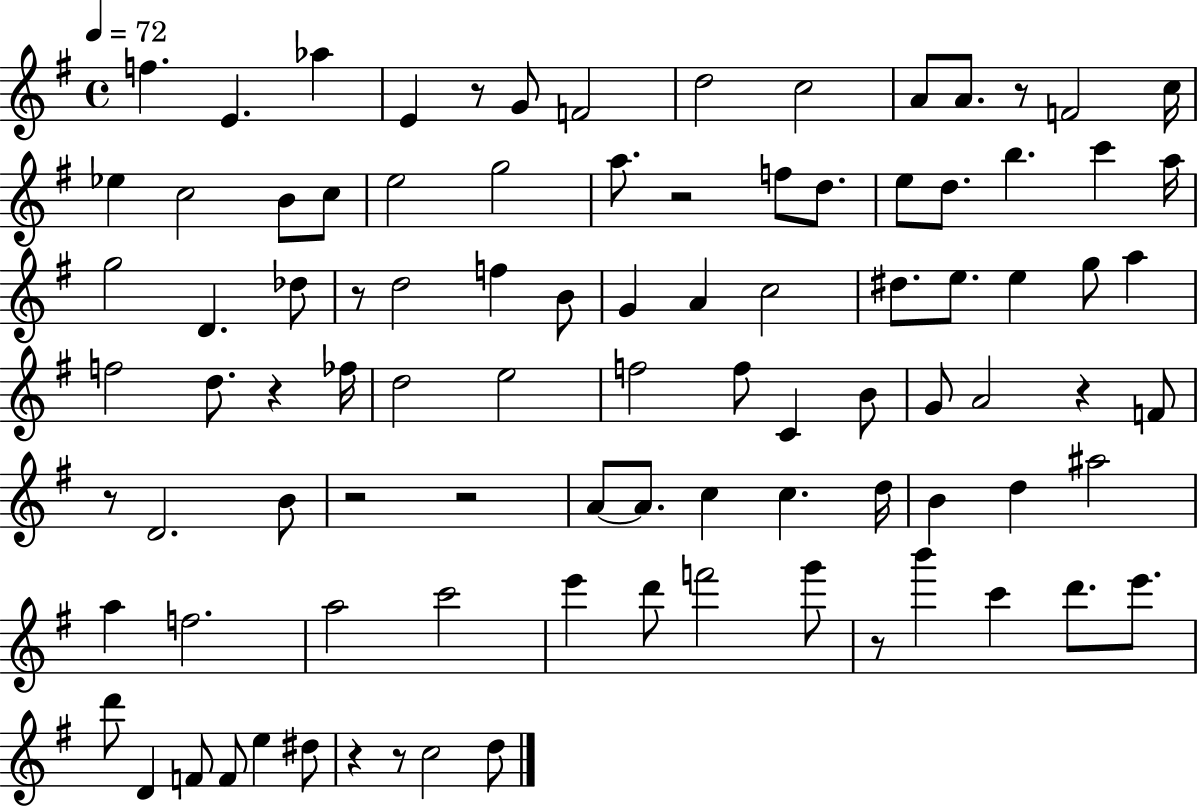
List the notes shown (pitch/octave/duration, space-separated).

F5/q. E4/q. Ab5/q E4/q R/e G4/e F4/h D5/h C5/h A4/e A4/e. R/e F4/h C5/s Eb5/q C5/h B4/e C5/e E5/h G5/h A5/e. R/h F5/e D5/e. E5/e D5/e. B5/q. C6/q A5/s G5/h D4/q. Db5/e R/e D5/h F5/q B4/e G4/q A4/q C5/h D#5/e. E5/e. E5/q G5/e A5/q F5/h D5/e. R/q Fb5/s D5/h E5/h F5/h F5/e C4/q B4/e G4/e A4/h R/q F4/e R/e D4/h. B4/e R/h R/h A4/e A4/e. C5/q C5/q. D5/s B4/q D5/q A#5/h A5/q F5/h. A5/h C6/h E6/q D6/e F6/h G6/e R/e B6/q C6/q D6/e. E6/e. D6/e D4/q F4/e F4/e E5/q D#5/e R/q R/e C5/h D5/e